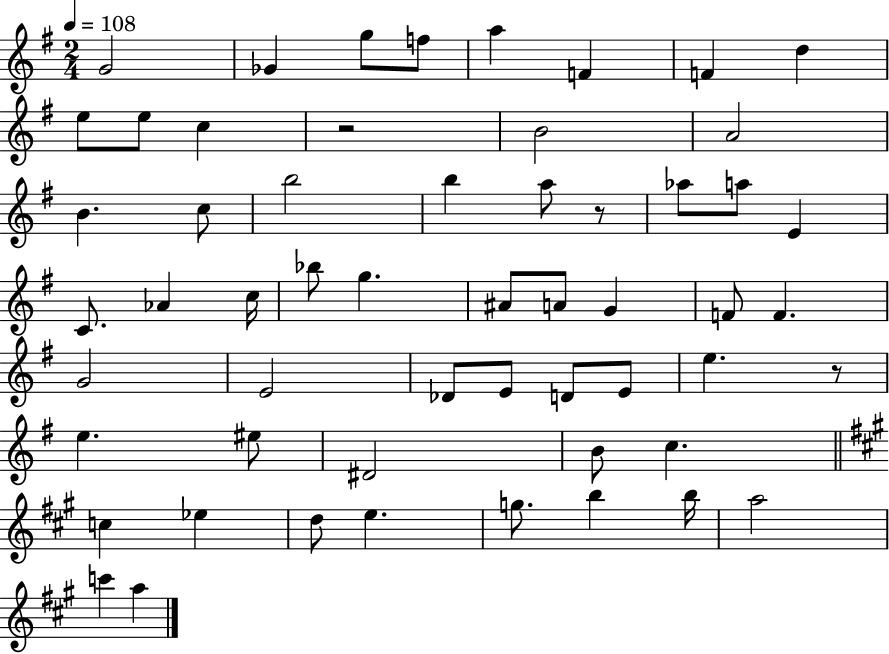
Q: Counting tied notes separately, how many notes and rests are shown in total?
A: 56